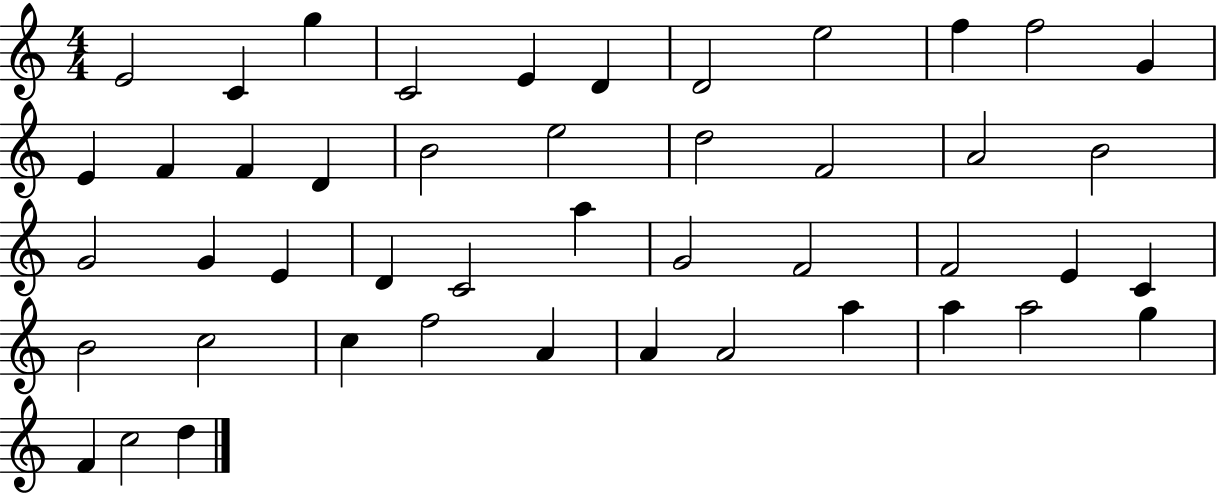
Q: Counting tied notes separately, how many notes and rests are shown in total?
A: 46